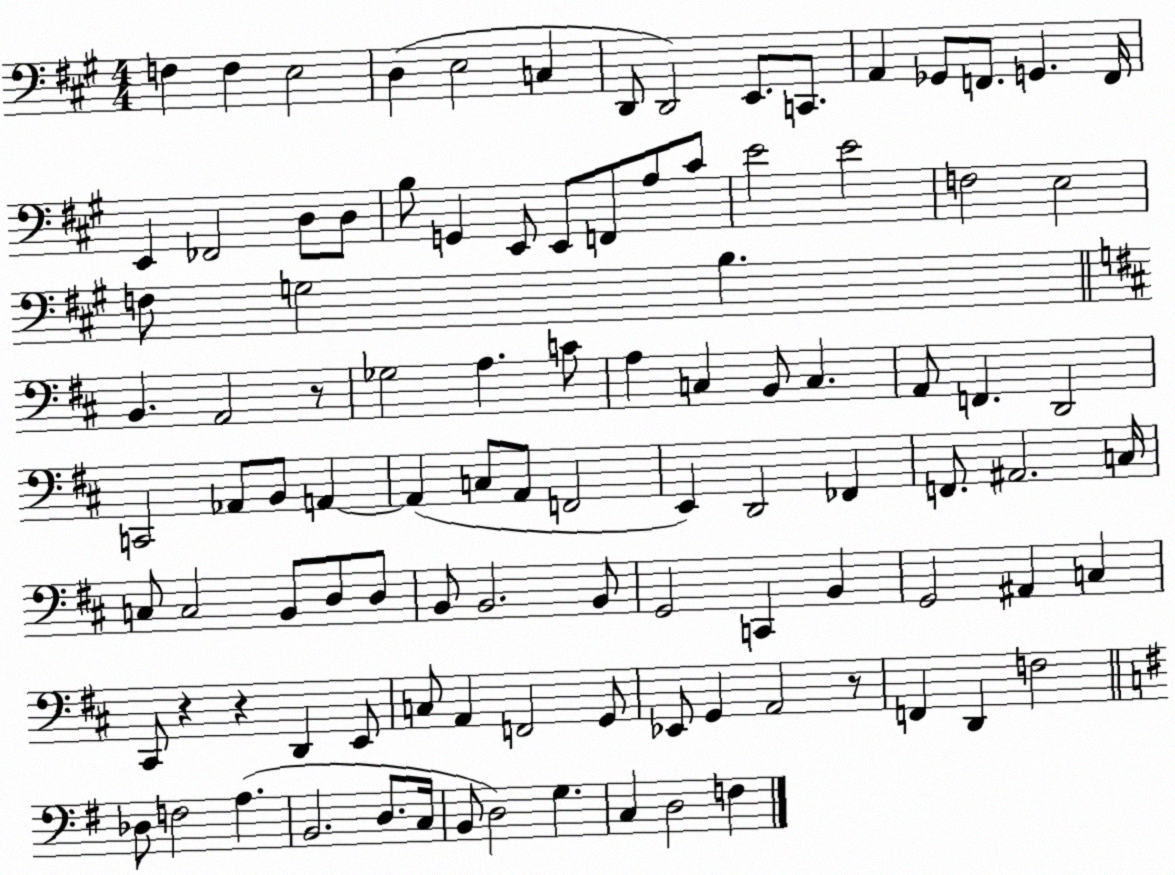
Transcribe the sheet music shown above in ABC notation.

X:1
T:
M:4/4
L:1/8
K:A clef=bass
=F,2 =F,2 E,4 | (D,2 E,4 =C,2 | D,, D,,4) E,,3/2 =C,,3/2 | A,,2 _G,, =F,,3/2 =G,,3 =F,,/2 |
E,,2 _F,,4 D, D, | B, =G,,2 E,, E,, =F,, A, C | E4 E4 | =F,4 E,4 |
=F, =G,4 B,3 ||
K:D clef=bass
B,,3 A,,4 z | _G,4 A,3 =C | A,2 =C,2 B,, =C,3 | A,, =F,,3 D,,4 |
=C,,4 _A,, B,, =A,,2- | (A,,2 =C, A,, =F,,4 | E,,2) D,,4 _F,,2 | =F,,3/2 ^A,,6 =C,/2 |
=C, =C,4 B,, D, D, | B,, B,,6 B,, | G,,4 =C,,2 B,,2 | G,,4 ^A,,2 =C,2 |
C,, z2 z2 D,,2 E,, | =C, A,,2 =F,,4 G,, | _E,, G,,2 A,,4 z | =F,,2 D,,2 =F,4 ||
K:G clef=bass
_D, =F,4 (A,3 | B,,6 D,3/2 C,/2 | B,, D,4) G,3 | C,2 D,4 =F,2 |]